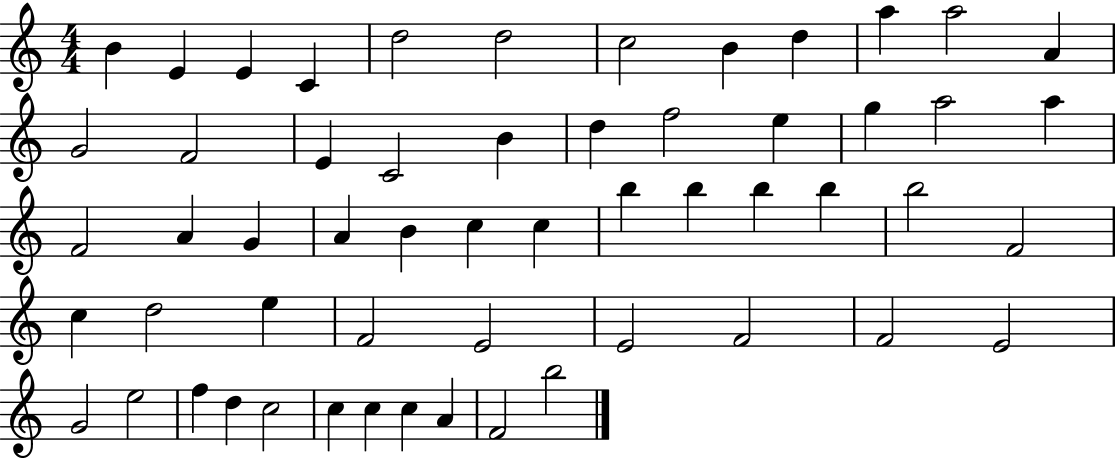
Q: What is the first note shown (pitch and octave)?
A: B4